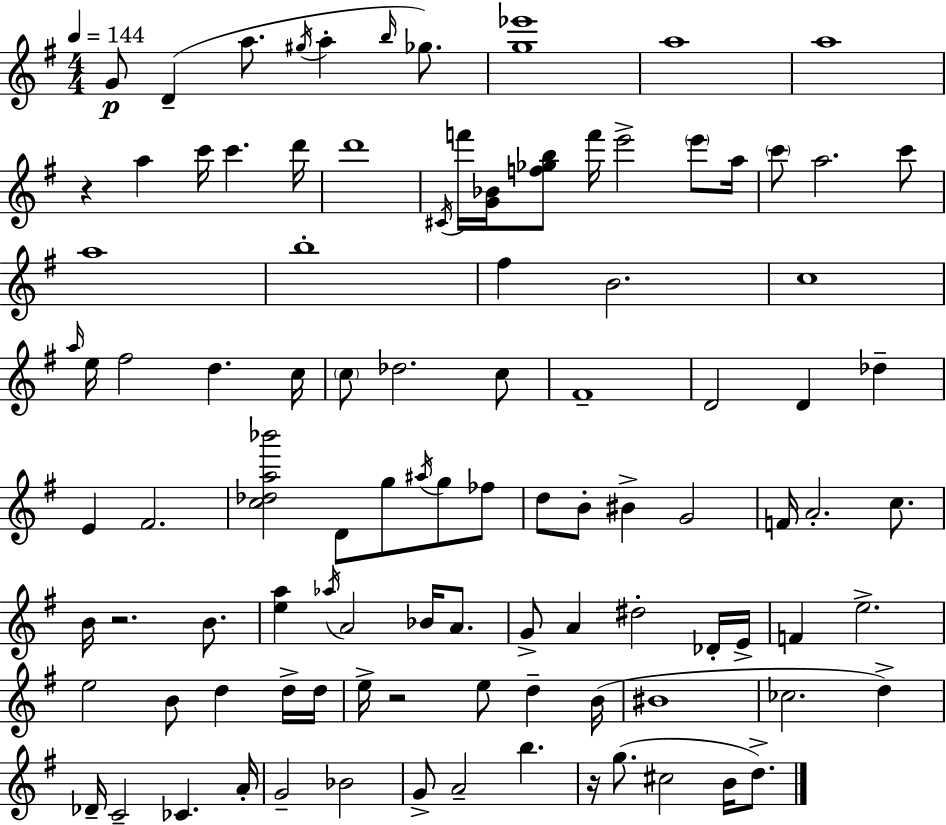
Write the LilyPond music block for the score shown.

{
  \clef treble
  \numericTimeSignature
  \time 4/4
  \key e \minor
  \tempo 4 = 144
  g'8\p d'4--( a''8. \acciaccatura { gis''16 } a''4-. \grace { b''16 }) ges''8. | <g'' ees'''>1 | a''1 | a''1 | \break r4 a''4 c'''16 c'''4. d'''16 | d'''1 | \acciaccatura { cis'16 } f'''16 <g' bes'>16 <f'' ges'' b''>8 f'''16 e'''2-> \parenthesize e'''8 a''16 | \parenthesize c'''8 a''2. c'''8 | \break a''1 | b''1-. | fis''4 b'2. | c''1 | \break \grace { a''16 } e''16 fis''2 d''4. c''16 | \parenthesize c''8 des''2. c''8 | fis'1-- | d'2 d'4 des''4-- | \break e'4 fis'2. | <c'' des'' a'' bes'''>2 d'8 g''8 \acciaccatura { ais''16 } g''8 fes''8 | d''8 b'8-. bis'4-> g'2 | f'16 a'2.-. c''8. | \break b'16 r2. b'8. | <e'' a''>4 \acciaccatura { aes''16 } a'2 bes'16 a'8. | g'8-> a'4 dis''2-. des'16-. e'16-> | f'4 e''2.-> | \break e''2 b'8 d''4 d''16-> d''16 | e''16-> r2 e''8 d''4-- b'16( | bis'1 | ces''2. d''4->) | \break des'16-- c'2-- ces'4. a'16-. | g'2-- bes'2 | g'8-> a'2-- b''4. | r16 g''8.( cis''2 b'16 d''8.->) | \break \bar "|."
}